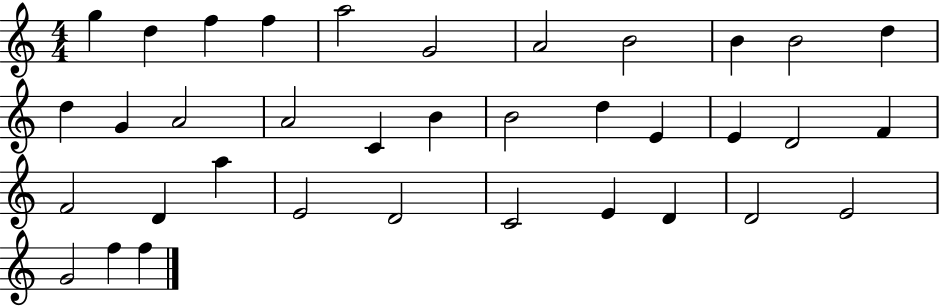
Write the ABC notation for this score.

X:1
T:
M:4/4
L:1/8
K:C
g2 d2 f2 f2 | a4 G4 | A4 B4 | B2 B4 d2 |
d2 G2 A4 | A4 C2 B2 | B4 d2 E2 | E2 D4 F2 |
F4 D2 a2 | E4 D4 | C4 E2 D2 | D4 E4 |
G4 f2 f2 |]